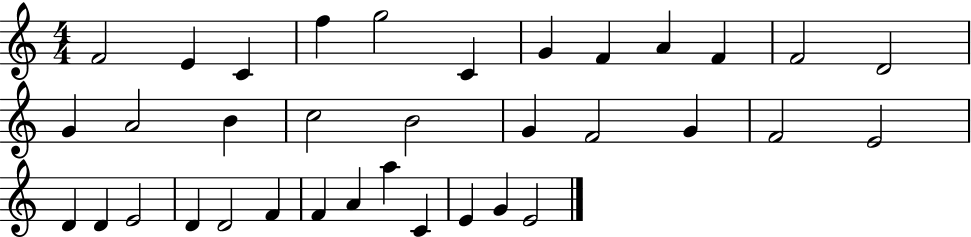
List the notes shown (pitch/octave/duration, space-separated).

F4/h E4/q C4/q F5/q G5/h C4/q G4/q F4/q A4/q F4/q F4/h D4/h G4/q A4/h B4/q C5/h B4/h G4/q F4/h G4/q F4/h E4/h D4/q D4/q E4/h D4/q D4/h F4/q F4/q A4/q A5/q C4/q E4/q G4/q E4/h